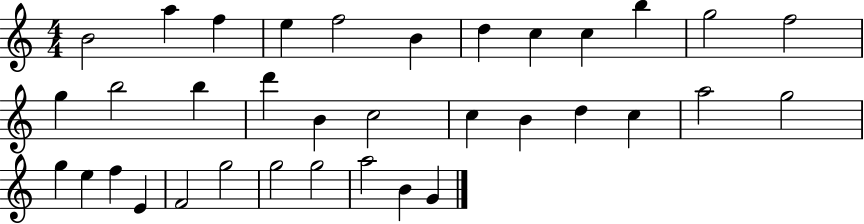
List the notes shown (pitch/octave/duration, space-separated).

B4/h A5/q F5/q E5/q F5/h B4/q D5/q C5/q C5/q B5/q G5/h F5/h G5/q B5/h B5/q D6/q B4/q C5/h C5/q B4/q D5/q C5/q A5/h G5/h G5/q E5/q F5/q E4/q F4/h G5/h G5/h G5/h A5/h B4/q G4/q